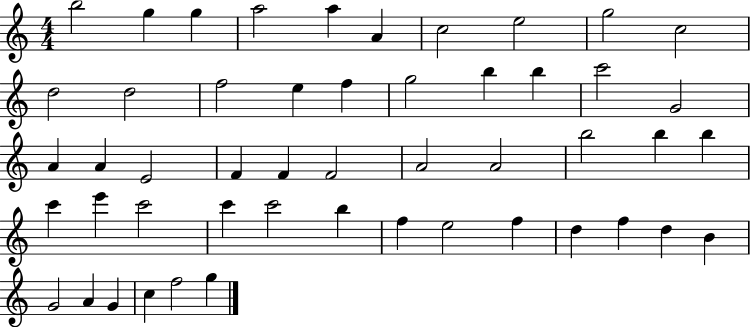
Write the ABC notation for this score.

X:1
T:
M:4/4
L:1/8
K:C
b4 g2 g2 | a4 a2 A2 | c4 e4 | g4 c4 |
d4 d4 | f4 e2 f2 | g4 b2 b2 | c'4 G4 |
A2 A2 E4 | F2 F2 F4 | A4 A4 | b4 b2 b2 |
c'2 e'2 c'4 | c'2 c'4 b2 | f2 e4 f2 | d2 f2 d2 B2 |
G4 A2 G2 | c2 f4 g2 |]